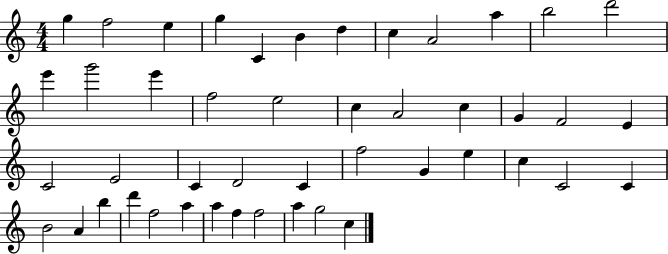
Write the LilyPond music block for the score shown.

{
  \clef treble
  \numericTimeSignature
  \time 4/4
  \key c \major
  g''4 f''2 e''4 | g''4 c'4 b'4 d''4 | c''4 a'2 a''4 | b''2 d'''2 | \break e'''4 g'''2 e'''4 | f''2 e''2 | c''4 a'2 c''4 | g'4 f'2 e'4 | \break c'2 e'2 | c'4 d'2 c'4 | f''2 g'4 e''4 | c''4 c'2 c'4 | \break b'2 a'4 b''4 | d'''4 f''2 a''4 | a''4 f''4 f''2 | a''4 g''2 c''4 | \break \bar "|."
}